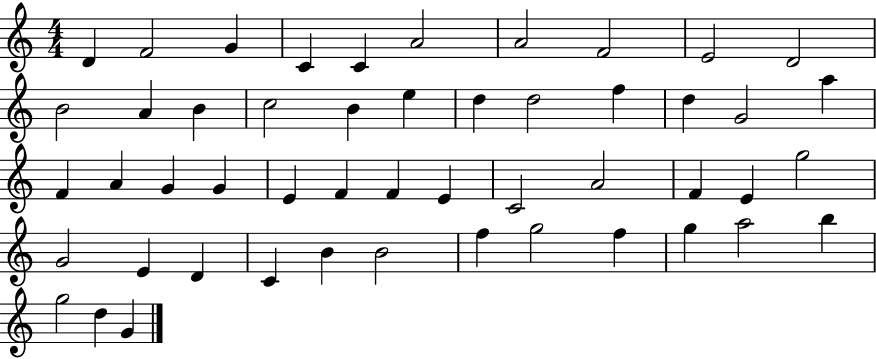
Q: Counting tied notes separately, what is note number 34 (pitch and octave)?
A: E4